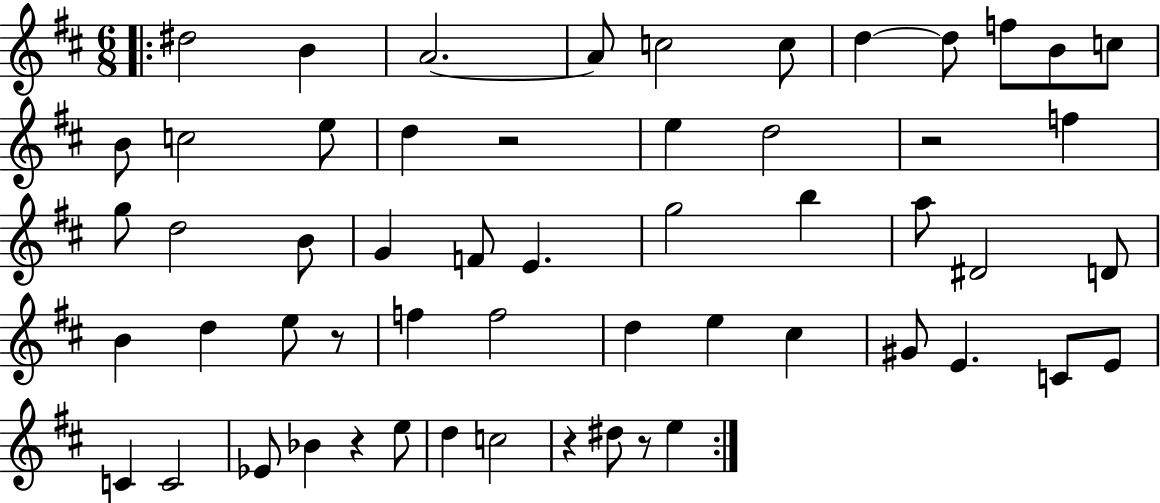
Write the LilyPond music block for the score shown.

{
  \clef treble
  \numericTimeSignature
  \time 6/8
  \key d \major
  \repeat volta 2 { \bar ".|:" dis''2 b'4 | a'2.~ | a'8 c''2 c''8 | d''4~ d''8 f''8 b'8 c''8 | \break b'8 c''2 e''8 | d''4 r2 | e''4 d''2 | r2 f''4 | \break g''8 d''2 b'8 | g'4 f'8 e'4. | g''2 b''4 | a''8 dis'2 d'8 | \break b'4 d''4 e''8 r8 | f''4 f''2 | d''4 e''4 cis''4 | gis'8 e'4. c'8 e'8 | \break c'4 c'2 | ees'8 bes'4 r4 e''8 | d''4 c''2 | r4 dis''8 r8 e''4 | \break }
}